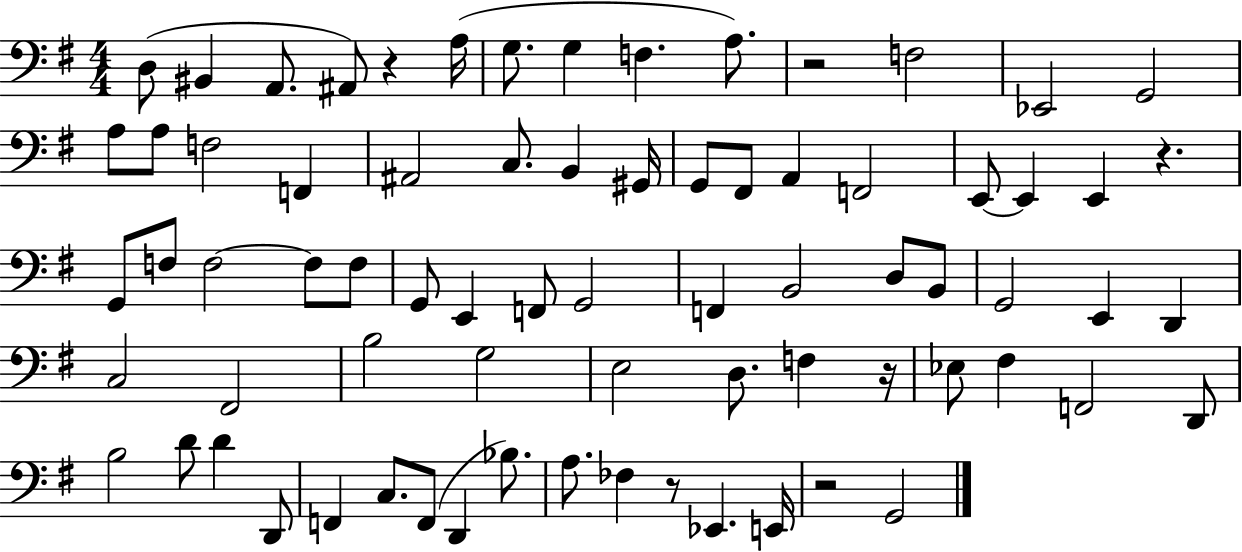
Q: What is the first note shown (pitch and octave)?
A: D3